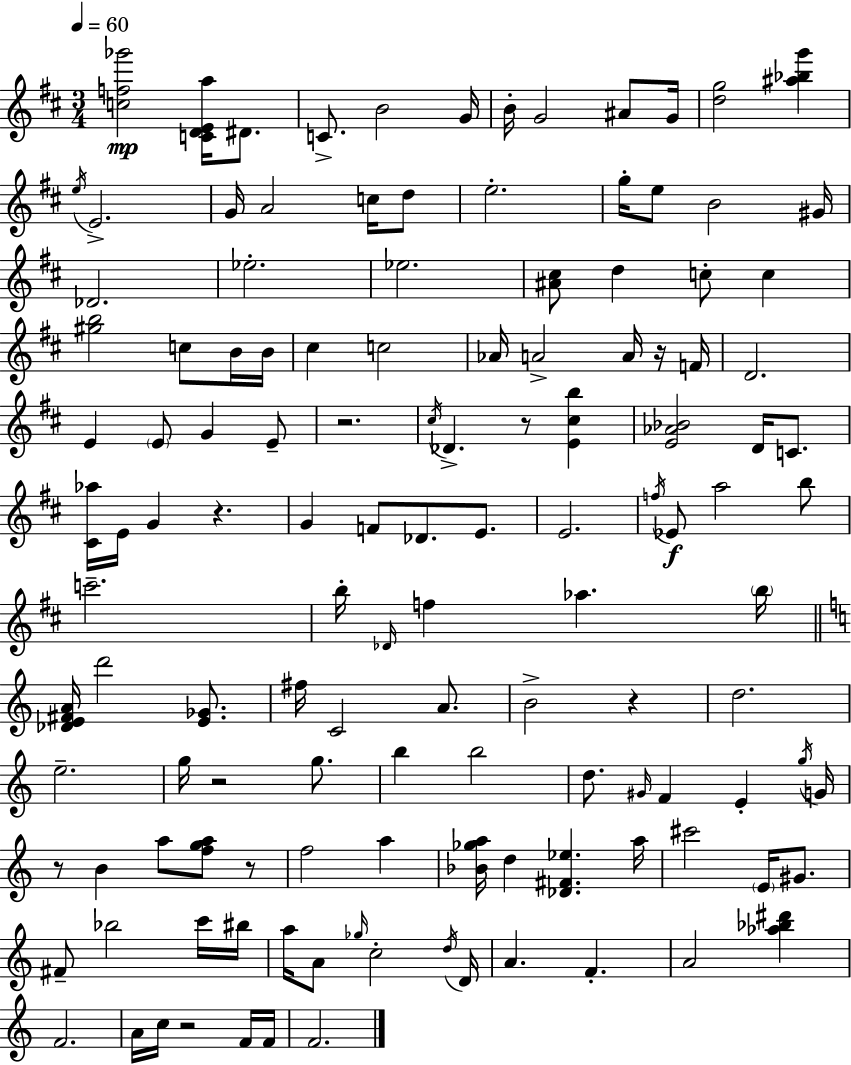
{
  \clef treble
  \numericTimeSignature
  \time 3/4
  \key d \major
  \tempo 4 = 60
  <c'' f'' ges'''>2\mp <c' d' e' a''>16 dis'8. | c'8.-> b'2 g'16 | b'16-. g'2 ais'8 g'16 | <d'' g''>2 <ais'' bes'' g'''>4 | \break \acciaccatura { e''16 } e'2.-> | g'16 a'2 c''16 d''8 | e''2.-. | g''16-. e''8 b'2 gis'16 | \break des'2. | ees''2.-. | ees''2. | <ais' cis''>8 d''4 c''8-. c''4 | \break <gis'' b''>2 c''8 b'16 b'16 | cis''4 c''2 | aes'16 a'2-> a'16 r16 f'16 | d'2. | \break e'4 \parenthesize e'8 g'4 e'8-- | r2. | \acciaccatura { cis''16 } des'4.-> r8 <e' cis'' b''>4 | <e' aes' bes'>2 d'16 c'8. | \break <cis' aes''>16 e'16 g'4 r4. | g'4 f'8 des'8. e'8. | e'2. | \acciaccatura { f''16 } ees'8\f a''2 b''8 | \break c'''2.-- | b''16-. \grace { des'16 } f''4 aes''4. \parenthesize b''16 | \bar "||" \break \key c \major <des' e' fis' a'>16 d'''2 <e' ges'>8. | fis''16 c'2 a'8. | b'2-> r4 | d''2. | \break e''2.-- | g''16 r2 g''8. | b''4 b''2 | d''8. \grace { gis'16 } f'4 e'4-. \acciaccatura { g''16 } g'16 | \break r8 b'4 a''8 <f'' g'' a''>8 r8 | f''2 a''4 | <bes' ges'' a''>16 d''4 <des' fis' ees''>4. a''16 | cis'''2 \parenthesize e'16 gis'8. | \break fis'8-- bes''2 c'''16 bis''16 | a''16 a'8 \grace { ges''16 } c''2-. \acciaccatura { d''16 } d'16 | a'4. f'4.-. | a'2 <aes'' bes'' dis'''>4 | \break f'2. | a'16 c''16 r2 f'16 f'16 | f'2. | \bar "|."
}